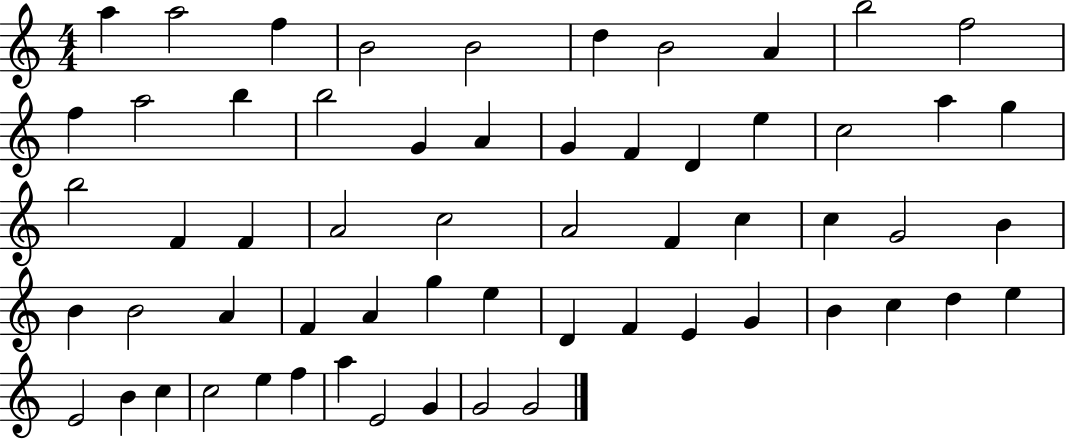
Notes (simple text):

A5/q A5/h F5/q B4/h B4/h D5/q B4/h A4/q B5/h F5/h F5/q A5/h B5/q B5/h G4/q A4/q G4/q F4/q D4/q E5/q C5/h A5/q G5/q B5/h F4/q F4/q A4/h C5/h A4/h F4/q C5/q C5/q G4/h B4/q B4/q B4/h A4/q F4/q A4/q G5/q E5/q D4/q F4/q E4/q G4/q B4/q C5/q D5/q E5/q E4/h B4/q C5/q C5/h E5/q F5/q A5/q E4/h G4/q G4/h G4/h